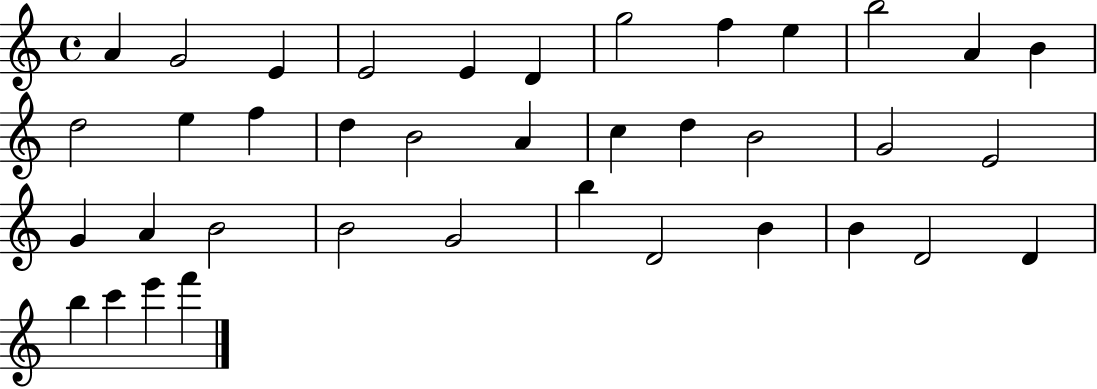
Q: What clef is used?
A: treble